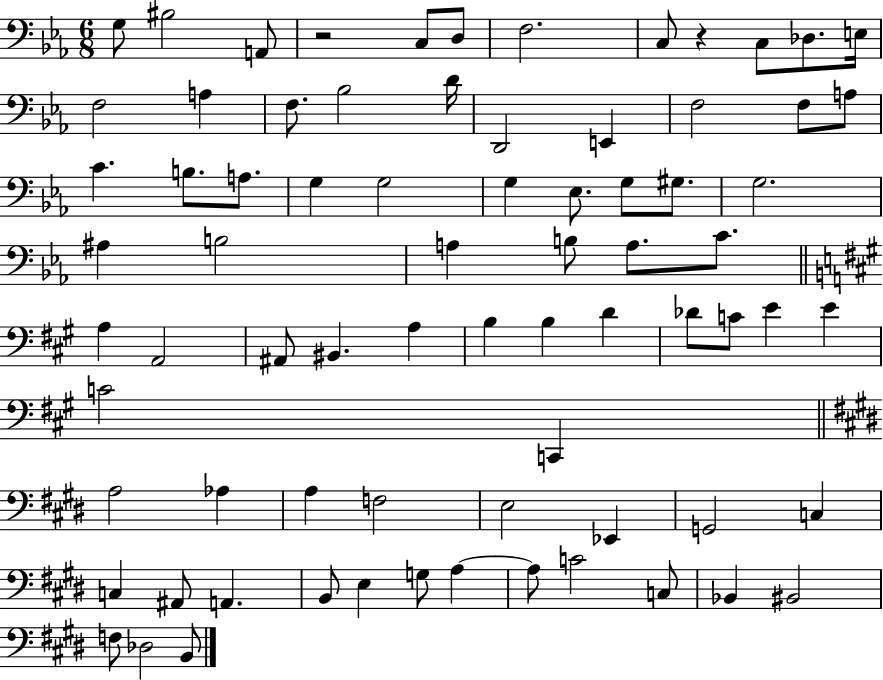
{
  \clef bass
  \numericTimeSignature
  \time 6/8
  \key ees \major
  g8 bis2 a,8 | r2 c8 d8 | f2. | c8 r4 c8 des8. e16 | \break f2 a4 | f8. bes2 d'16 | d,2 e,4 | f2 f8 a8 | \break c'4. b8. a8. | g4 g2 | g4 ees8. g8 gis8. | g2. | \break ais4 b2 | a4 b8 a8. c'8. | \bar "||" \break \key a \major a4 a,2 | ais,8 bis,4. a4 | b4 b4 d'4 | des'8 c'8 e'4 e'4 | \break c'2 c,4 | \bar "||" \break \key e \major a2 aes4 | a4 f2 | e2 ees,4 | g,2 c4 | \break c4 ais,8 a,4. | b,8 e4 g8 a4~ | a8 c'2 c8 | bes,4 bis,2 | \break f8 des2 b,8 | \bar "|."
}